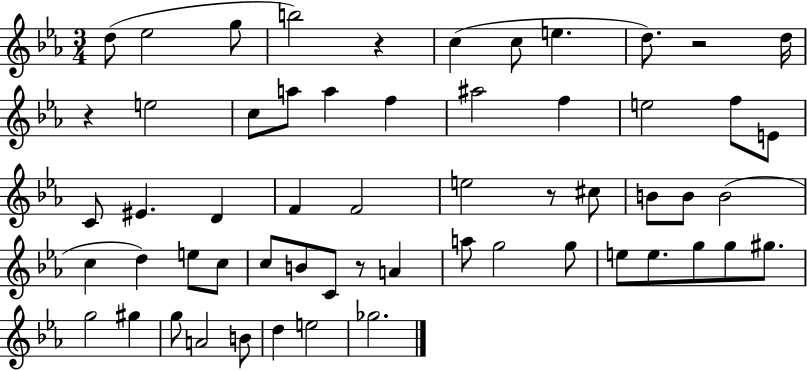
X:1
T:
M:3/4
L:1/8
K:Eb
(d e4 g | =b4) z2 | (c2 c =e3 | d3/2) z4 d/2 |
z2 =e4 | c =a =a2 f2 | ^a4 f2 | =e4 f =E |
C ^E3 D2 | F2 F4 | =e4 z ^c | =B =B (=B4 |
c2 d2) =e c | c =B C z =A2 | =a g4 g | =e =e3/2 g g ^g3/2 |
g4 ^g2 | g =A4 =B | d2 =e4 | _g6 |]